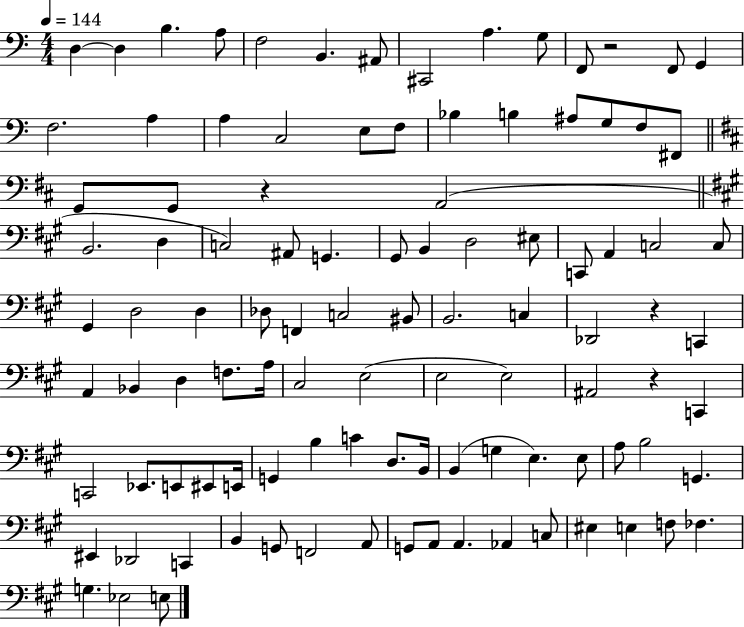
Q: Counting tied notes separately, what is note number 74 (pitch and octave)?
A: B2